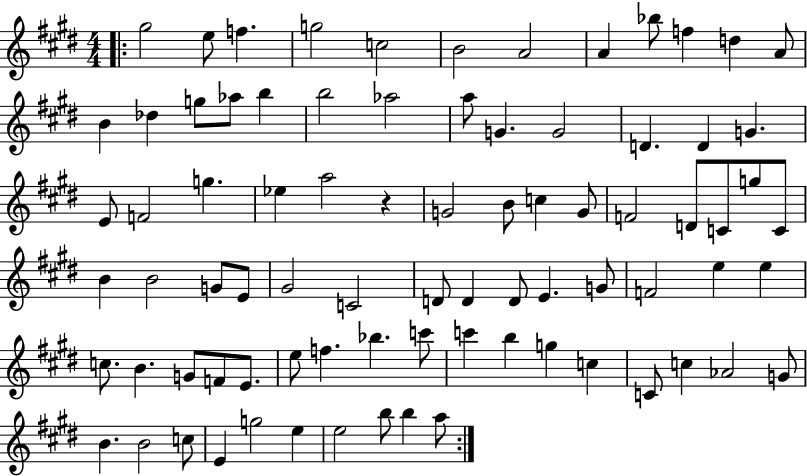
{
  \clef treble
  \numericTimeSignature
  \time 4/4
  \key e \major
  \repeat volta 2 { \bar ".|:" gis''2 e''8 f''4. | g''2 c''2 | b'2 a'2 | a'4 bes''8 f''4 d''4 a'8 | \break b'4 des''4 g''8 aes''8 b''4 | b''2 aes''2 | a''8 g'4. g'2 | d'4. d'4 g'4. | \break e'8 f'2 g''4. | ees''4 a''2 r4 | g'2 b'8 c''4 g'8 | f'2 d'8 c'8 g''8 c'8 | \break b'4 b'2 g'8 e'8 | gis'2 c'2 | d'8 d'4 d'8 e'4. g'8 | f'2 e''4 e''4 | \break c''8. b'4. g'8 f'8 e'8. | e''8 f''4. bes''4. c'''8 | c'''4 b''4 g''4 c''4 | c'8 c''4 aes'2 g'8 | \break b'4. b'2 c''8 | e'4 g''2 e''4 | e''2 b''8 b''4 a''8 | }
}